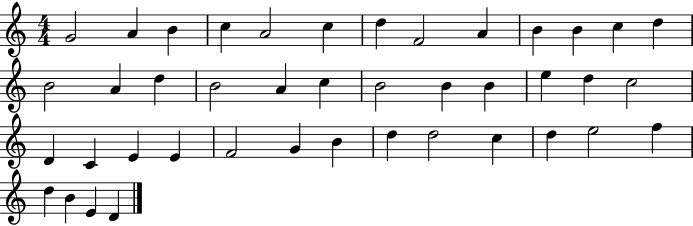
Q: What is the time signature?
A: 4/4